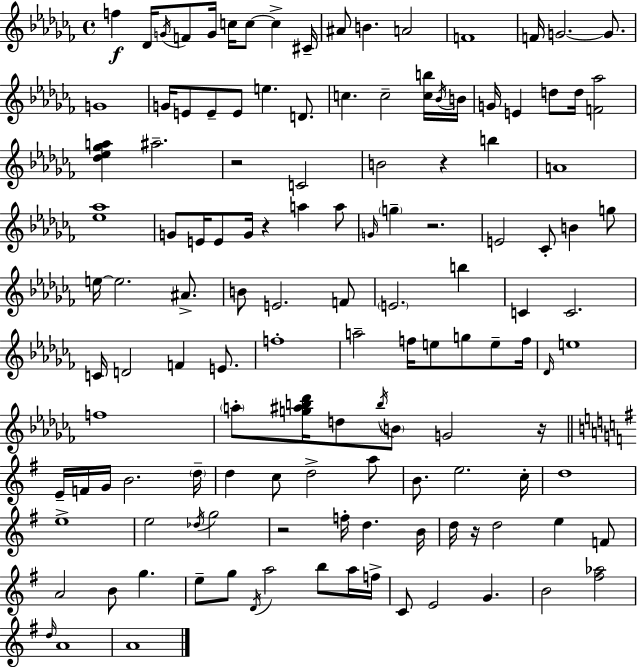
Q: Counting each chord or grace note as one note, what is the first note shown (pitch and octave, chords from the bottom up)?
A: F5